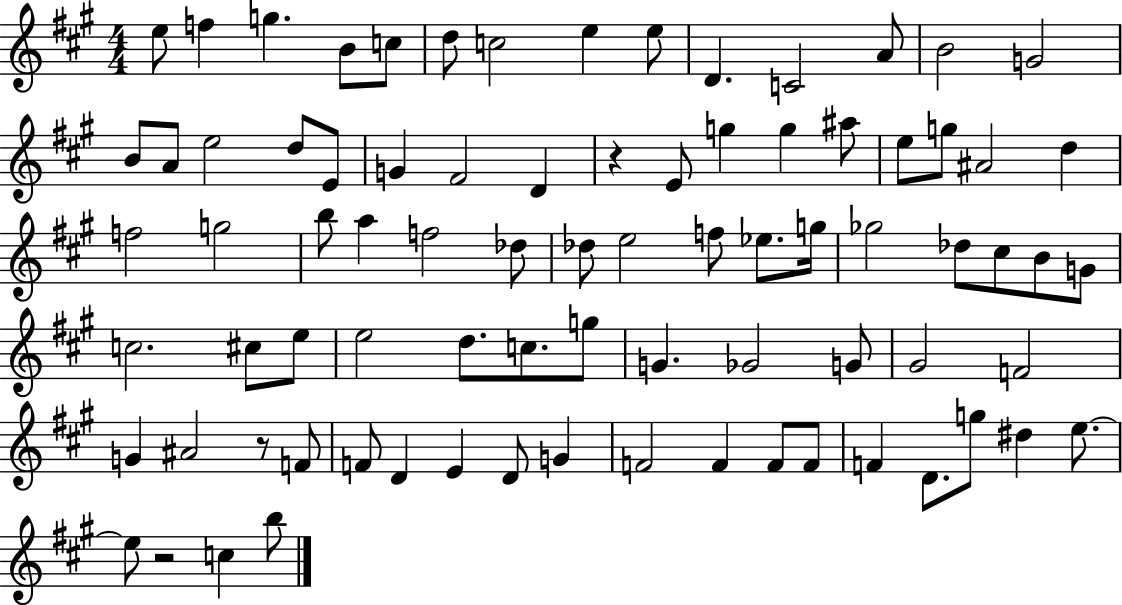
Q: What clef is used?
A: treble